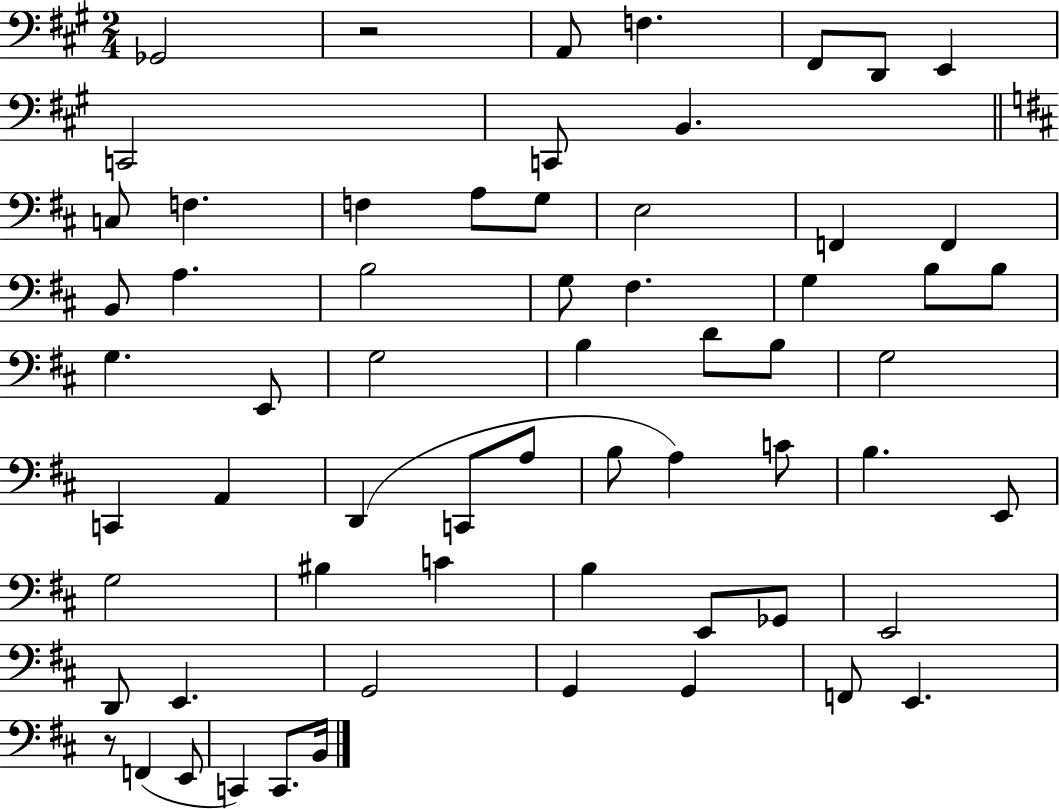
{
  \clef bass
  \numericTimeSignature
  \time 2/4
  \key a \major
  ges,2 | r2 | a,8 f4. | fis,8 d,8 e,4 | \break c,2 | c,8 b,4. | \bar "||" \break \key d \major c8 f4. | f4 a8 g8 | e2 | f,4 f,4 | \break b,8 a4. | b2 | g8 fis4. | g4 b8 b8 | \break g4. e,8 | g2 | b4 d'8 b8 | g2 | \break c,4 a,4 | d,4( c,8 a8 | b8 a4) c'8 | b4. e,8 | \break g2 | bis4 c'4 | b4 e,8 ges,8 | e,2 | \break d,8 e,4. | g,2 | g,4 g,4 | f,8 e,4. | \break r8 f,4( e,8 | c,4) c,8. b,16 | \bar "|."
}